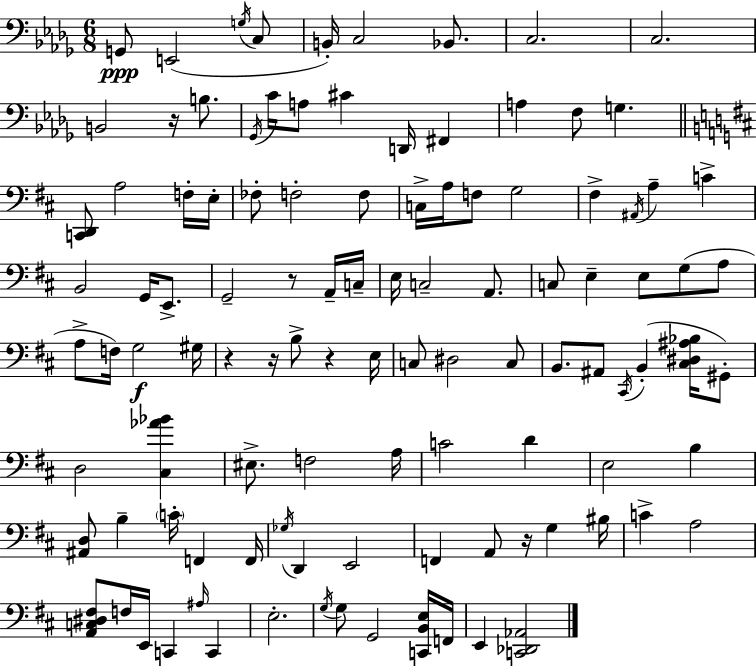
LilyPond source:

{
  \clef bass
  \numericTimeSignature
  \time 6/8
  \key bes \minor
  g,8\ppp e,2( \acciaccatura { g16 } c8 | b,16-.) c2 bes,8. | c2. | c2. | \break b,2 r16 b8. | \acciaccatura { ges,16 } c'16 a8 cis'4 d,16 fis,4 | a4 f8 g4. | \bar "||" \break \key d \major <c, d,>8 a2 f16-. e16-. | fes8-. f2-. f8 | c16-> a16 f8 g2 | fis4-> \acciaccatura { ais,16 } a4-- c'4-> | \break b,2 g,16 e,8.-> | g,2-- r8 a,16-- c16-- | e16 c2-- a,8. | c8 e4-- e8 g8( a8 | \break a8-> f16) g2\f gis16 | r4 r16 b8-> r4 e16 | c8 dis2 c8 | b,8. ais,8 \acciaccatura { cis,16 }( b,4-. <cis dis ais bes>16 gis,8-.) | \break d2 <cis aes' bes'>4 | eis8.-> f2 a16 | c'2 d'4 | e2 b4 | \break <ais, d>8 b4-- \parenthesize c'16-. f,4 f,16 | \acciaccatura { ges16 } d,4 e,2 | f,4 a,8 r16 g4 bis16 | c'4-> a2 | \break <a, c dis fis>8 f16 e,16 c,4 \grace { ais16 } c,4 | e2.-. | \acciaccatura { g16 } g8 g,2 <c, b, e>16 f,16 | e,4 <c, des, aes,>2 | \break \bar "|."
}